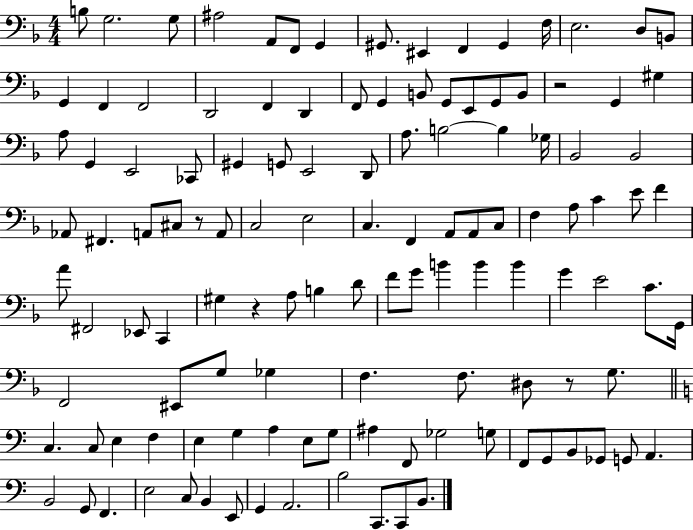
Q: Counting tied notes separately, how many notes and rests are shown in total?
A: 122